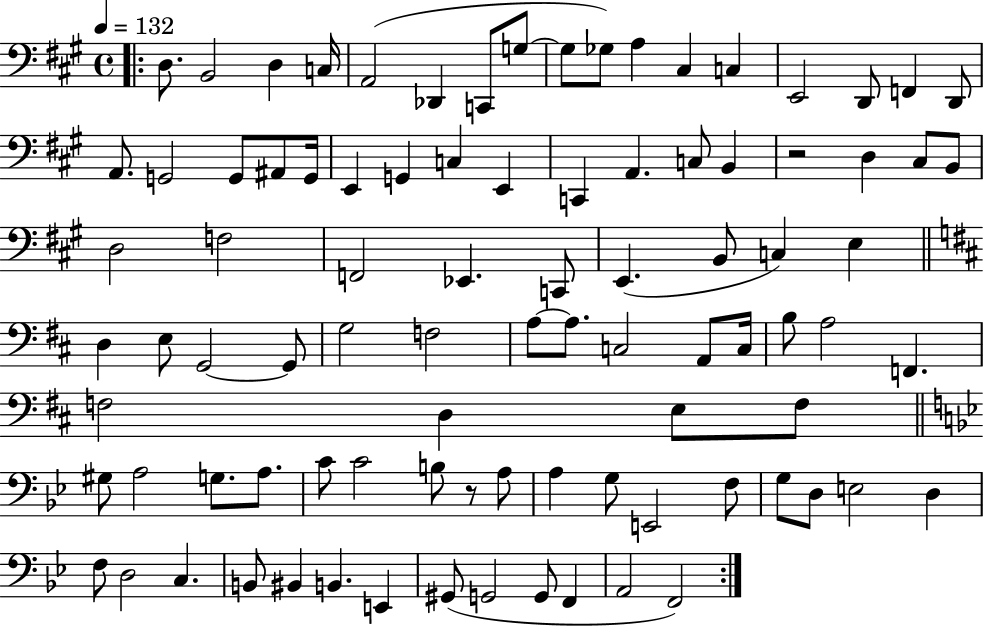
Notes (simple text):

D3/e. B2/h D3/q C3/s A2/h Db2/q C2/e G3/e G3/e Gb3/e A3/q C#3/q C3/q E2/h D2/e F2/q D2/e A2/e. G2/h G2/e A#2/e G2/s E2/q G2/q C3/q E2/q C2/q A2/q. C3/e B2/q R/h D3/q C#3/e B2/e D3/h F3/h F2/h Eb2/q. C2/e E2/q. B2/e C3/q E3/q D3/q E3/e G2/h G2/e G3/h F3/h A3/e A3/e. C3/h A2/e C3/s B3/e A3/h F2/q. F3/h D3/q E3/e F3/e G#3/e A3/h G3/e. A3/e. C4/e C4/h B3/e R/e A3/e A3/q G3/e E2/h F3/e G3/e D3/e E3/h D3/q F3/e D3/h C3/q. B2/e B#2/q B2/q. E2/q G#2/e G2/h G2/e F2/q A2/h F2/h